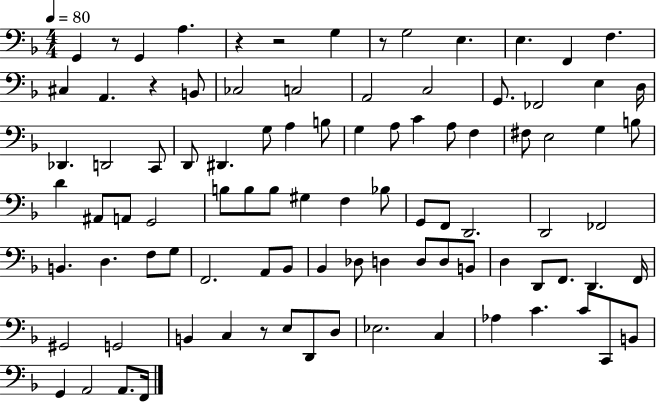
G2/q R/e G2/q A3/q. R/q R/h G3/q R/e G3/h E3/q. E3/q. F2/q F3/q. C#3/q A2/q. R/q B2/e Cb3/h C3/h A2/h C3/h G2/e. Fb2/h E3/q D3/s Db2/q. D2/h C2/e D2/e D#2/q. G3/e A3/q B3/e G3/q A3/e C4/q A3/e F3/q F#3/e E3/h G3/q B3/e D4/q A#2/e A2/e G2/h B3/e B3/e B3/e G#3/q F3/q Bb3/e G2/e F2/e D2/h. D2/h Fb2/h B2/q. D3/q. F3/e G3/e F2/h. A2/e Bb2/e Bb2/q Db3/e D3/q D3/e D3/e B2/e D3/q D2/e F2/e. D2/q. F2/s G#2/h G2/h B2/q C3/q R/e E3/e D2/e D3/e Eb3/h. C3/q Ab3/q C4/q. C4/e C2/e B2/e G2/q A2/h A2/e. F2/s